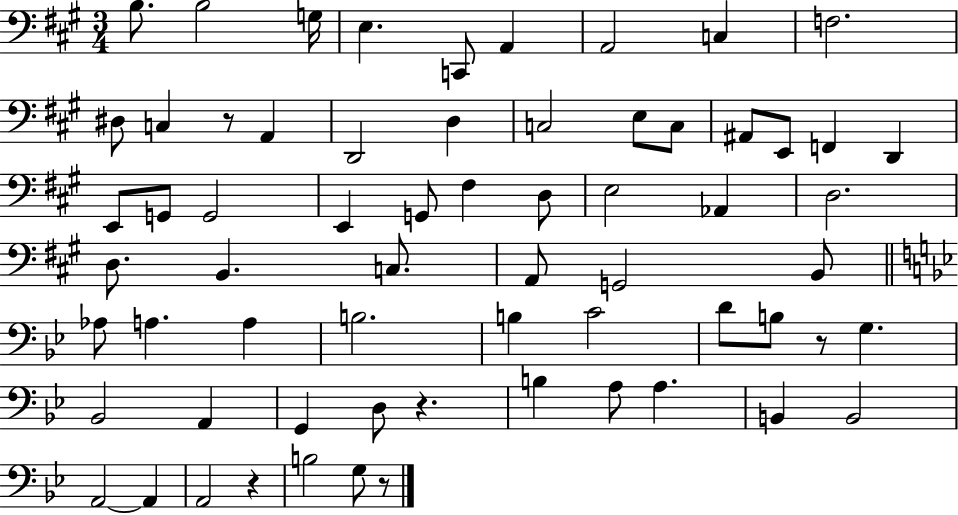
{
  \clef bass
  \numericTimeSignature
  \time 3/4
  \key a \major
  b8. b2 g16 | e4. c,8 a,4 | a,2 c4 | f2. | \break dis8 c4 r8 a,4 | d,2 d4 | c2 e8 c8 | ais,8 e,8 f,4 d,4 | \break e,8 g,8 g,2 | e,4 g,8 fis4 d8 | e2 aes,4 | d2. | \break d8. b,4. c8. | a,8 g,2 b,8 | \bar "||" \break \key bes \major aes8 a4. a4 | b2. | b4 c'2 | d'8 b8 r8 g4. | \break bes,2 a,4 | g,4 d8 r4. | b4 a8 a4. | b,4 b,2 | \break a,2~ a,4 | a,2 r4 | b2 g8 r8 | \bar "|."
}